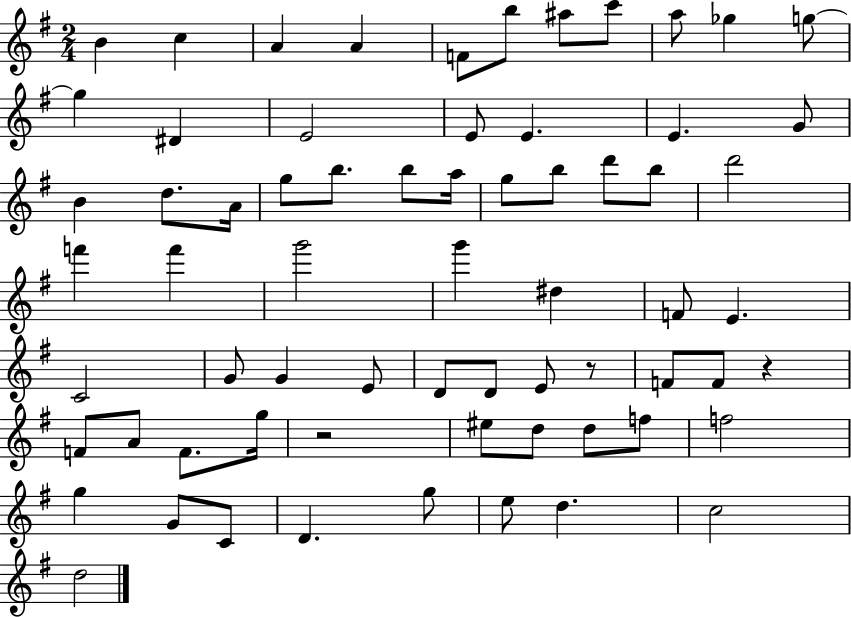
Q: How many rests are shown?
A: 3